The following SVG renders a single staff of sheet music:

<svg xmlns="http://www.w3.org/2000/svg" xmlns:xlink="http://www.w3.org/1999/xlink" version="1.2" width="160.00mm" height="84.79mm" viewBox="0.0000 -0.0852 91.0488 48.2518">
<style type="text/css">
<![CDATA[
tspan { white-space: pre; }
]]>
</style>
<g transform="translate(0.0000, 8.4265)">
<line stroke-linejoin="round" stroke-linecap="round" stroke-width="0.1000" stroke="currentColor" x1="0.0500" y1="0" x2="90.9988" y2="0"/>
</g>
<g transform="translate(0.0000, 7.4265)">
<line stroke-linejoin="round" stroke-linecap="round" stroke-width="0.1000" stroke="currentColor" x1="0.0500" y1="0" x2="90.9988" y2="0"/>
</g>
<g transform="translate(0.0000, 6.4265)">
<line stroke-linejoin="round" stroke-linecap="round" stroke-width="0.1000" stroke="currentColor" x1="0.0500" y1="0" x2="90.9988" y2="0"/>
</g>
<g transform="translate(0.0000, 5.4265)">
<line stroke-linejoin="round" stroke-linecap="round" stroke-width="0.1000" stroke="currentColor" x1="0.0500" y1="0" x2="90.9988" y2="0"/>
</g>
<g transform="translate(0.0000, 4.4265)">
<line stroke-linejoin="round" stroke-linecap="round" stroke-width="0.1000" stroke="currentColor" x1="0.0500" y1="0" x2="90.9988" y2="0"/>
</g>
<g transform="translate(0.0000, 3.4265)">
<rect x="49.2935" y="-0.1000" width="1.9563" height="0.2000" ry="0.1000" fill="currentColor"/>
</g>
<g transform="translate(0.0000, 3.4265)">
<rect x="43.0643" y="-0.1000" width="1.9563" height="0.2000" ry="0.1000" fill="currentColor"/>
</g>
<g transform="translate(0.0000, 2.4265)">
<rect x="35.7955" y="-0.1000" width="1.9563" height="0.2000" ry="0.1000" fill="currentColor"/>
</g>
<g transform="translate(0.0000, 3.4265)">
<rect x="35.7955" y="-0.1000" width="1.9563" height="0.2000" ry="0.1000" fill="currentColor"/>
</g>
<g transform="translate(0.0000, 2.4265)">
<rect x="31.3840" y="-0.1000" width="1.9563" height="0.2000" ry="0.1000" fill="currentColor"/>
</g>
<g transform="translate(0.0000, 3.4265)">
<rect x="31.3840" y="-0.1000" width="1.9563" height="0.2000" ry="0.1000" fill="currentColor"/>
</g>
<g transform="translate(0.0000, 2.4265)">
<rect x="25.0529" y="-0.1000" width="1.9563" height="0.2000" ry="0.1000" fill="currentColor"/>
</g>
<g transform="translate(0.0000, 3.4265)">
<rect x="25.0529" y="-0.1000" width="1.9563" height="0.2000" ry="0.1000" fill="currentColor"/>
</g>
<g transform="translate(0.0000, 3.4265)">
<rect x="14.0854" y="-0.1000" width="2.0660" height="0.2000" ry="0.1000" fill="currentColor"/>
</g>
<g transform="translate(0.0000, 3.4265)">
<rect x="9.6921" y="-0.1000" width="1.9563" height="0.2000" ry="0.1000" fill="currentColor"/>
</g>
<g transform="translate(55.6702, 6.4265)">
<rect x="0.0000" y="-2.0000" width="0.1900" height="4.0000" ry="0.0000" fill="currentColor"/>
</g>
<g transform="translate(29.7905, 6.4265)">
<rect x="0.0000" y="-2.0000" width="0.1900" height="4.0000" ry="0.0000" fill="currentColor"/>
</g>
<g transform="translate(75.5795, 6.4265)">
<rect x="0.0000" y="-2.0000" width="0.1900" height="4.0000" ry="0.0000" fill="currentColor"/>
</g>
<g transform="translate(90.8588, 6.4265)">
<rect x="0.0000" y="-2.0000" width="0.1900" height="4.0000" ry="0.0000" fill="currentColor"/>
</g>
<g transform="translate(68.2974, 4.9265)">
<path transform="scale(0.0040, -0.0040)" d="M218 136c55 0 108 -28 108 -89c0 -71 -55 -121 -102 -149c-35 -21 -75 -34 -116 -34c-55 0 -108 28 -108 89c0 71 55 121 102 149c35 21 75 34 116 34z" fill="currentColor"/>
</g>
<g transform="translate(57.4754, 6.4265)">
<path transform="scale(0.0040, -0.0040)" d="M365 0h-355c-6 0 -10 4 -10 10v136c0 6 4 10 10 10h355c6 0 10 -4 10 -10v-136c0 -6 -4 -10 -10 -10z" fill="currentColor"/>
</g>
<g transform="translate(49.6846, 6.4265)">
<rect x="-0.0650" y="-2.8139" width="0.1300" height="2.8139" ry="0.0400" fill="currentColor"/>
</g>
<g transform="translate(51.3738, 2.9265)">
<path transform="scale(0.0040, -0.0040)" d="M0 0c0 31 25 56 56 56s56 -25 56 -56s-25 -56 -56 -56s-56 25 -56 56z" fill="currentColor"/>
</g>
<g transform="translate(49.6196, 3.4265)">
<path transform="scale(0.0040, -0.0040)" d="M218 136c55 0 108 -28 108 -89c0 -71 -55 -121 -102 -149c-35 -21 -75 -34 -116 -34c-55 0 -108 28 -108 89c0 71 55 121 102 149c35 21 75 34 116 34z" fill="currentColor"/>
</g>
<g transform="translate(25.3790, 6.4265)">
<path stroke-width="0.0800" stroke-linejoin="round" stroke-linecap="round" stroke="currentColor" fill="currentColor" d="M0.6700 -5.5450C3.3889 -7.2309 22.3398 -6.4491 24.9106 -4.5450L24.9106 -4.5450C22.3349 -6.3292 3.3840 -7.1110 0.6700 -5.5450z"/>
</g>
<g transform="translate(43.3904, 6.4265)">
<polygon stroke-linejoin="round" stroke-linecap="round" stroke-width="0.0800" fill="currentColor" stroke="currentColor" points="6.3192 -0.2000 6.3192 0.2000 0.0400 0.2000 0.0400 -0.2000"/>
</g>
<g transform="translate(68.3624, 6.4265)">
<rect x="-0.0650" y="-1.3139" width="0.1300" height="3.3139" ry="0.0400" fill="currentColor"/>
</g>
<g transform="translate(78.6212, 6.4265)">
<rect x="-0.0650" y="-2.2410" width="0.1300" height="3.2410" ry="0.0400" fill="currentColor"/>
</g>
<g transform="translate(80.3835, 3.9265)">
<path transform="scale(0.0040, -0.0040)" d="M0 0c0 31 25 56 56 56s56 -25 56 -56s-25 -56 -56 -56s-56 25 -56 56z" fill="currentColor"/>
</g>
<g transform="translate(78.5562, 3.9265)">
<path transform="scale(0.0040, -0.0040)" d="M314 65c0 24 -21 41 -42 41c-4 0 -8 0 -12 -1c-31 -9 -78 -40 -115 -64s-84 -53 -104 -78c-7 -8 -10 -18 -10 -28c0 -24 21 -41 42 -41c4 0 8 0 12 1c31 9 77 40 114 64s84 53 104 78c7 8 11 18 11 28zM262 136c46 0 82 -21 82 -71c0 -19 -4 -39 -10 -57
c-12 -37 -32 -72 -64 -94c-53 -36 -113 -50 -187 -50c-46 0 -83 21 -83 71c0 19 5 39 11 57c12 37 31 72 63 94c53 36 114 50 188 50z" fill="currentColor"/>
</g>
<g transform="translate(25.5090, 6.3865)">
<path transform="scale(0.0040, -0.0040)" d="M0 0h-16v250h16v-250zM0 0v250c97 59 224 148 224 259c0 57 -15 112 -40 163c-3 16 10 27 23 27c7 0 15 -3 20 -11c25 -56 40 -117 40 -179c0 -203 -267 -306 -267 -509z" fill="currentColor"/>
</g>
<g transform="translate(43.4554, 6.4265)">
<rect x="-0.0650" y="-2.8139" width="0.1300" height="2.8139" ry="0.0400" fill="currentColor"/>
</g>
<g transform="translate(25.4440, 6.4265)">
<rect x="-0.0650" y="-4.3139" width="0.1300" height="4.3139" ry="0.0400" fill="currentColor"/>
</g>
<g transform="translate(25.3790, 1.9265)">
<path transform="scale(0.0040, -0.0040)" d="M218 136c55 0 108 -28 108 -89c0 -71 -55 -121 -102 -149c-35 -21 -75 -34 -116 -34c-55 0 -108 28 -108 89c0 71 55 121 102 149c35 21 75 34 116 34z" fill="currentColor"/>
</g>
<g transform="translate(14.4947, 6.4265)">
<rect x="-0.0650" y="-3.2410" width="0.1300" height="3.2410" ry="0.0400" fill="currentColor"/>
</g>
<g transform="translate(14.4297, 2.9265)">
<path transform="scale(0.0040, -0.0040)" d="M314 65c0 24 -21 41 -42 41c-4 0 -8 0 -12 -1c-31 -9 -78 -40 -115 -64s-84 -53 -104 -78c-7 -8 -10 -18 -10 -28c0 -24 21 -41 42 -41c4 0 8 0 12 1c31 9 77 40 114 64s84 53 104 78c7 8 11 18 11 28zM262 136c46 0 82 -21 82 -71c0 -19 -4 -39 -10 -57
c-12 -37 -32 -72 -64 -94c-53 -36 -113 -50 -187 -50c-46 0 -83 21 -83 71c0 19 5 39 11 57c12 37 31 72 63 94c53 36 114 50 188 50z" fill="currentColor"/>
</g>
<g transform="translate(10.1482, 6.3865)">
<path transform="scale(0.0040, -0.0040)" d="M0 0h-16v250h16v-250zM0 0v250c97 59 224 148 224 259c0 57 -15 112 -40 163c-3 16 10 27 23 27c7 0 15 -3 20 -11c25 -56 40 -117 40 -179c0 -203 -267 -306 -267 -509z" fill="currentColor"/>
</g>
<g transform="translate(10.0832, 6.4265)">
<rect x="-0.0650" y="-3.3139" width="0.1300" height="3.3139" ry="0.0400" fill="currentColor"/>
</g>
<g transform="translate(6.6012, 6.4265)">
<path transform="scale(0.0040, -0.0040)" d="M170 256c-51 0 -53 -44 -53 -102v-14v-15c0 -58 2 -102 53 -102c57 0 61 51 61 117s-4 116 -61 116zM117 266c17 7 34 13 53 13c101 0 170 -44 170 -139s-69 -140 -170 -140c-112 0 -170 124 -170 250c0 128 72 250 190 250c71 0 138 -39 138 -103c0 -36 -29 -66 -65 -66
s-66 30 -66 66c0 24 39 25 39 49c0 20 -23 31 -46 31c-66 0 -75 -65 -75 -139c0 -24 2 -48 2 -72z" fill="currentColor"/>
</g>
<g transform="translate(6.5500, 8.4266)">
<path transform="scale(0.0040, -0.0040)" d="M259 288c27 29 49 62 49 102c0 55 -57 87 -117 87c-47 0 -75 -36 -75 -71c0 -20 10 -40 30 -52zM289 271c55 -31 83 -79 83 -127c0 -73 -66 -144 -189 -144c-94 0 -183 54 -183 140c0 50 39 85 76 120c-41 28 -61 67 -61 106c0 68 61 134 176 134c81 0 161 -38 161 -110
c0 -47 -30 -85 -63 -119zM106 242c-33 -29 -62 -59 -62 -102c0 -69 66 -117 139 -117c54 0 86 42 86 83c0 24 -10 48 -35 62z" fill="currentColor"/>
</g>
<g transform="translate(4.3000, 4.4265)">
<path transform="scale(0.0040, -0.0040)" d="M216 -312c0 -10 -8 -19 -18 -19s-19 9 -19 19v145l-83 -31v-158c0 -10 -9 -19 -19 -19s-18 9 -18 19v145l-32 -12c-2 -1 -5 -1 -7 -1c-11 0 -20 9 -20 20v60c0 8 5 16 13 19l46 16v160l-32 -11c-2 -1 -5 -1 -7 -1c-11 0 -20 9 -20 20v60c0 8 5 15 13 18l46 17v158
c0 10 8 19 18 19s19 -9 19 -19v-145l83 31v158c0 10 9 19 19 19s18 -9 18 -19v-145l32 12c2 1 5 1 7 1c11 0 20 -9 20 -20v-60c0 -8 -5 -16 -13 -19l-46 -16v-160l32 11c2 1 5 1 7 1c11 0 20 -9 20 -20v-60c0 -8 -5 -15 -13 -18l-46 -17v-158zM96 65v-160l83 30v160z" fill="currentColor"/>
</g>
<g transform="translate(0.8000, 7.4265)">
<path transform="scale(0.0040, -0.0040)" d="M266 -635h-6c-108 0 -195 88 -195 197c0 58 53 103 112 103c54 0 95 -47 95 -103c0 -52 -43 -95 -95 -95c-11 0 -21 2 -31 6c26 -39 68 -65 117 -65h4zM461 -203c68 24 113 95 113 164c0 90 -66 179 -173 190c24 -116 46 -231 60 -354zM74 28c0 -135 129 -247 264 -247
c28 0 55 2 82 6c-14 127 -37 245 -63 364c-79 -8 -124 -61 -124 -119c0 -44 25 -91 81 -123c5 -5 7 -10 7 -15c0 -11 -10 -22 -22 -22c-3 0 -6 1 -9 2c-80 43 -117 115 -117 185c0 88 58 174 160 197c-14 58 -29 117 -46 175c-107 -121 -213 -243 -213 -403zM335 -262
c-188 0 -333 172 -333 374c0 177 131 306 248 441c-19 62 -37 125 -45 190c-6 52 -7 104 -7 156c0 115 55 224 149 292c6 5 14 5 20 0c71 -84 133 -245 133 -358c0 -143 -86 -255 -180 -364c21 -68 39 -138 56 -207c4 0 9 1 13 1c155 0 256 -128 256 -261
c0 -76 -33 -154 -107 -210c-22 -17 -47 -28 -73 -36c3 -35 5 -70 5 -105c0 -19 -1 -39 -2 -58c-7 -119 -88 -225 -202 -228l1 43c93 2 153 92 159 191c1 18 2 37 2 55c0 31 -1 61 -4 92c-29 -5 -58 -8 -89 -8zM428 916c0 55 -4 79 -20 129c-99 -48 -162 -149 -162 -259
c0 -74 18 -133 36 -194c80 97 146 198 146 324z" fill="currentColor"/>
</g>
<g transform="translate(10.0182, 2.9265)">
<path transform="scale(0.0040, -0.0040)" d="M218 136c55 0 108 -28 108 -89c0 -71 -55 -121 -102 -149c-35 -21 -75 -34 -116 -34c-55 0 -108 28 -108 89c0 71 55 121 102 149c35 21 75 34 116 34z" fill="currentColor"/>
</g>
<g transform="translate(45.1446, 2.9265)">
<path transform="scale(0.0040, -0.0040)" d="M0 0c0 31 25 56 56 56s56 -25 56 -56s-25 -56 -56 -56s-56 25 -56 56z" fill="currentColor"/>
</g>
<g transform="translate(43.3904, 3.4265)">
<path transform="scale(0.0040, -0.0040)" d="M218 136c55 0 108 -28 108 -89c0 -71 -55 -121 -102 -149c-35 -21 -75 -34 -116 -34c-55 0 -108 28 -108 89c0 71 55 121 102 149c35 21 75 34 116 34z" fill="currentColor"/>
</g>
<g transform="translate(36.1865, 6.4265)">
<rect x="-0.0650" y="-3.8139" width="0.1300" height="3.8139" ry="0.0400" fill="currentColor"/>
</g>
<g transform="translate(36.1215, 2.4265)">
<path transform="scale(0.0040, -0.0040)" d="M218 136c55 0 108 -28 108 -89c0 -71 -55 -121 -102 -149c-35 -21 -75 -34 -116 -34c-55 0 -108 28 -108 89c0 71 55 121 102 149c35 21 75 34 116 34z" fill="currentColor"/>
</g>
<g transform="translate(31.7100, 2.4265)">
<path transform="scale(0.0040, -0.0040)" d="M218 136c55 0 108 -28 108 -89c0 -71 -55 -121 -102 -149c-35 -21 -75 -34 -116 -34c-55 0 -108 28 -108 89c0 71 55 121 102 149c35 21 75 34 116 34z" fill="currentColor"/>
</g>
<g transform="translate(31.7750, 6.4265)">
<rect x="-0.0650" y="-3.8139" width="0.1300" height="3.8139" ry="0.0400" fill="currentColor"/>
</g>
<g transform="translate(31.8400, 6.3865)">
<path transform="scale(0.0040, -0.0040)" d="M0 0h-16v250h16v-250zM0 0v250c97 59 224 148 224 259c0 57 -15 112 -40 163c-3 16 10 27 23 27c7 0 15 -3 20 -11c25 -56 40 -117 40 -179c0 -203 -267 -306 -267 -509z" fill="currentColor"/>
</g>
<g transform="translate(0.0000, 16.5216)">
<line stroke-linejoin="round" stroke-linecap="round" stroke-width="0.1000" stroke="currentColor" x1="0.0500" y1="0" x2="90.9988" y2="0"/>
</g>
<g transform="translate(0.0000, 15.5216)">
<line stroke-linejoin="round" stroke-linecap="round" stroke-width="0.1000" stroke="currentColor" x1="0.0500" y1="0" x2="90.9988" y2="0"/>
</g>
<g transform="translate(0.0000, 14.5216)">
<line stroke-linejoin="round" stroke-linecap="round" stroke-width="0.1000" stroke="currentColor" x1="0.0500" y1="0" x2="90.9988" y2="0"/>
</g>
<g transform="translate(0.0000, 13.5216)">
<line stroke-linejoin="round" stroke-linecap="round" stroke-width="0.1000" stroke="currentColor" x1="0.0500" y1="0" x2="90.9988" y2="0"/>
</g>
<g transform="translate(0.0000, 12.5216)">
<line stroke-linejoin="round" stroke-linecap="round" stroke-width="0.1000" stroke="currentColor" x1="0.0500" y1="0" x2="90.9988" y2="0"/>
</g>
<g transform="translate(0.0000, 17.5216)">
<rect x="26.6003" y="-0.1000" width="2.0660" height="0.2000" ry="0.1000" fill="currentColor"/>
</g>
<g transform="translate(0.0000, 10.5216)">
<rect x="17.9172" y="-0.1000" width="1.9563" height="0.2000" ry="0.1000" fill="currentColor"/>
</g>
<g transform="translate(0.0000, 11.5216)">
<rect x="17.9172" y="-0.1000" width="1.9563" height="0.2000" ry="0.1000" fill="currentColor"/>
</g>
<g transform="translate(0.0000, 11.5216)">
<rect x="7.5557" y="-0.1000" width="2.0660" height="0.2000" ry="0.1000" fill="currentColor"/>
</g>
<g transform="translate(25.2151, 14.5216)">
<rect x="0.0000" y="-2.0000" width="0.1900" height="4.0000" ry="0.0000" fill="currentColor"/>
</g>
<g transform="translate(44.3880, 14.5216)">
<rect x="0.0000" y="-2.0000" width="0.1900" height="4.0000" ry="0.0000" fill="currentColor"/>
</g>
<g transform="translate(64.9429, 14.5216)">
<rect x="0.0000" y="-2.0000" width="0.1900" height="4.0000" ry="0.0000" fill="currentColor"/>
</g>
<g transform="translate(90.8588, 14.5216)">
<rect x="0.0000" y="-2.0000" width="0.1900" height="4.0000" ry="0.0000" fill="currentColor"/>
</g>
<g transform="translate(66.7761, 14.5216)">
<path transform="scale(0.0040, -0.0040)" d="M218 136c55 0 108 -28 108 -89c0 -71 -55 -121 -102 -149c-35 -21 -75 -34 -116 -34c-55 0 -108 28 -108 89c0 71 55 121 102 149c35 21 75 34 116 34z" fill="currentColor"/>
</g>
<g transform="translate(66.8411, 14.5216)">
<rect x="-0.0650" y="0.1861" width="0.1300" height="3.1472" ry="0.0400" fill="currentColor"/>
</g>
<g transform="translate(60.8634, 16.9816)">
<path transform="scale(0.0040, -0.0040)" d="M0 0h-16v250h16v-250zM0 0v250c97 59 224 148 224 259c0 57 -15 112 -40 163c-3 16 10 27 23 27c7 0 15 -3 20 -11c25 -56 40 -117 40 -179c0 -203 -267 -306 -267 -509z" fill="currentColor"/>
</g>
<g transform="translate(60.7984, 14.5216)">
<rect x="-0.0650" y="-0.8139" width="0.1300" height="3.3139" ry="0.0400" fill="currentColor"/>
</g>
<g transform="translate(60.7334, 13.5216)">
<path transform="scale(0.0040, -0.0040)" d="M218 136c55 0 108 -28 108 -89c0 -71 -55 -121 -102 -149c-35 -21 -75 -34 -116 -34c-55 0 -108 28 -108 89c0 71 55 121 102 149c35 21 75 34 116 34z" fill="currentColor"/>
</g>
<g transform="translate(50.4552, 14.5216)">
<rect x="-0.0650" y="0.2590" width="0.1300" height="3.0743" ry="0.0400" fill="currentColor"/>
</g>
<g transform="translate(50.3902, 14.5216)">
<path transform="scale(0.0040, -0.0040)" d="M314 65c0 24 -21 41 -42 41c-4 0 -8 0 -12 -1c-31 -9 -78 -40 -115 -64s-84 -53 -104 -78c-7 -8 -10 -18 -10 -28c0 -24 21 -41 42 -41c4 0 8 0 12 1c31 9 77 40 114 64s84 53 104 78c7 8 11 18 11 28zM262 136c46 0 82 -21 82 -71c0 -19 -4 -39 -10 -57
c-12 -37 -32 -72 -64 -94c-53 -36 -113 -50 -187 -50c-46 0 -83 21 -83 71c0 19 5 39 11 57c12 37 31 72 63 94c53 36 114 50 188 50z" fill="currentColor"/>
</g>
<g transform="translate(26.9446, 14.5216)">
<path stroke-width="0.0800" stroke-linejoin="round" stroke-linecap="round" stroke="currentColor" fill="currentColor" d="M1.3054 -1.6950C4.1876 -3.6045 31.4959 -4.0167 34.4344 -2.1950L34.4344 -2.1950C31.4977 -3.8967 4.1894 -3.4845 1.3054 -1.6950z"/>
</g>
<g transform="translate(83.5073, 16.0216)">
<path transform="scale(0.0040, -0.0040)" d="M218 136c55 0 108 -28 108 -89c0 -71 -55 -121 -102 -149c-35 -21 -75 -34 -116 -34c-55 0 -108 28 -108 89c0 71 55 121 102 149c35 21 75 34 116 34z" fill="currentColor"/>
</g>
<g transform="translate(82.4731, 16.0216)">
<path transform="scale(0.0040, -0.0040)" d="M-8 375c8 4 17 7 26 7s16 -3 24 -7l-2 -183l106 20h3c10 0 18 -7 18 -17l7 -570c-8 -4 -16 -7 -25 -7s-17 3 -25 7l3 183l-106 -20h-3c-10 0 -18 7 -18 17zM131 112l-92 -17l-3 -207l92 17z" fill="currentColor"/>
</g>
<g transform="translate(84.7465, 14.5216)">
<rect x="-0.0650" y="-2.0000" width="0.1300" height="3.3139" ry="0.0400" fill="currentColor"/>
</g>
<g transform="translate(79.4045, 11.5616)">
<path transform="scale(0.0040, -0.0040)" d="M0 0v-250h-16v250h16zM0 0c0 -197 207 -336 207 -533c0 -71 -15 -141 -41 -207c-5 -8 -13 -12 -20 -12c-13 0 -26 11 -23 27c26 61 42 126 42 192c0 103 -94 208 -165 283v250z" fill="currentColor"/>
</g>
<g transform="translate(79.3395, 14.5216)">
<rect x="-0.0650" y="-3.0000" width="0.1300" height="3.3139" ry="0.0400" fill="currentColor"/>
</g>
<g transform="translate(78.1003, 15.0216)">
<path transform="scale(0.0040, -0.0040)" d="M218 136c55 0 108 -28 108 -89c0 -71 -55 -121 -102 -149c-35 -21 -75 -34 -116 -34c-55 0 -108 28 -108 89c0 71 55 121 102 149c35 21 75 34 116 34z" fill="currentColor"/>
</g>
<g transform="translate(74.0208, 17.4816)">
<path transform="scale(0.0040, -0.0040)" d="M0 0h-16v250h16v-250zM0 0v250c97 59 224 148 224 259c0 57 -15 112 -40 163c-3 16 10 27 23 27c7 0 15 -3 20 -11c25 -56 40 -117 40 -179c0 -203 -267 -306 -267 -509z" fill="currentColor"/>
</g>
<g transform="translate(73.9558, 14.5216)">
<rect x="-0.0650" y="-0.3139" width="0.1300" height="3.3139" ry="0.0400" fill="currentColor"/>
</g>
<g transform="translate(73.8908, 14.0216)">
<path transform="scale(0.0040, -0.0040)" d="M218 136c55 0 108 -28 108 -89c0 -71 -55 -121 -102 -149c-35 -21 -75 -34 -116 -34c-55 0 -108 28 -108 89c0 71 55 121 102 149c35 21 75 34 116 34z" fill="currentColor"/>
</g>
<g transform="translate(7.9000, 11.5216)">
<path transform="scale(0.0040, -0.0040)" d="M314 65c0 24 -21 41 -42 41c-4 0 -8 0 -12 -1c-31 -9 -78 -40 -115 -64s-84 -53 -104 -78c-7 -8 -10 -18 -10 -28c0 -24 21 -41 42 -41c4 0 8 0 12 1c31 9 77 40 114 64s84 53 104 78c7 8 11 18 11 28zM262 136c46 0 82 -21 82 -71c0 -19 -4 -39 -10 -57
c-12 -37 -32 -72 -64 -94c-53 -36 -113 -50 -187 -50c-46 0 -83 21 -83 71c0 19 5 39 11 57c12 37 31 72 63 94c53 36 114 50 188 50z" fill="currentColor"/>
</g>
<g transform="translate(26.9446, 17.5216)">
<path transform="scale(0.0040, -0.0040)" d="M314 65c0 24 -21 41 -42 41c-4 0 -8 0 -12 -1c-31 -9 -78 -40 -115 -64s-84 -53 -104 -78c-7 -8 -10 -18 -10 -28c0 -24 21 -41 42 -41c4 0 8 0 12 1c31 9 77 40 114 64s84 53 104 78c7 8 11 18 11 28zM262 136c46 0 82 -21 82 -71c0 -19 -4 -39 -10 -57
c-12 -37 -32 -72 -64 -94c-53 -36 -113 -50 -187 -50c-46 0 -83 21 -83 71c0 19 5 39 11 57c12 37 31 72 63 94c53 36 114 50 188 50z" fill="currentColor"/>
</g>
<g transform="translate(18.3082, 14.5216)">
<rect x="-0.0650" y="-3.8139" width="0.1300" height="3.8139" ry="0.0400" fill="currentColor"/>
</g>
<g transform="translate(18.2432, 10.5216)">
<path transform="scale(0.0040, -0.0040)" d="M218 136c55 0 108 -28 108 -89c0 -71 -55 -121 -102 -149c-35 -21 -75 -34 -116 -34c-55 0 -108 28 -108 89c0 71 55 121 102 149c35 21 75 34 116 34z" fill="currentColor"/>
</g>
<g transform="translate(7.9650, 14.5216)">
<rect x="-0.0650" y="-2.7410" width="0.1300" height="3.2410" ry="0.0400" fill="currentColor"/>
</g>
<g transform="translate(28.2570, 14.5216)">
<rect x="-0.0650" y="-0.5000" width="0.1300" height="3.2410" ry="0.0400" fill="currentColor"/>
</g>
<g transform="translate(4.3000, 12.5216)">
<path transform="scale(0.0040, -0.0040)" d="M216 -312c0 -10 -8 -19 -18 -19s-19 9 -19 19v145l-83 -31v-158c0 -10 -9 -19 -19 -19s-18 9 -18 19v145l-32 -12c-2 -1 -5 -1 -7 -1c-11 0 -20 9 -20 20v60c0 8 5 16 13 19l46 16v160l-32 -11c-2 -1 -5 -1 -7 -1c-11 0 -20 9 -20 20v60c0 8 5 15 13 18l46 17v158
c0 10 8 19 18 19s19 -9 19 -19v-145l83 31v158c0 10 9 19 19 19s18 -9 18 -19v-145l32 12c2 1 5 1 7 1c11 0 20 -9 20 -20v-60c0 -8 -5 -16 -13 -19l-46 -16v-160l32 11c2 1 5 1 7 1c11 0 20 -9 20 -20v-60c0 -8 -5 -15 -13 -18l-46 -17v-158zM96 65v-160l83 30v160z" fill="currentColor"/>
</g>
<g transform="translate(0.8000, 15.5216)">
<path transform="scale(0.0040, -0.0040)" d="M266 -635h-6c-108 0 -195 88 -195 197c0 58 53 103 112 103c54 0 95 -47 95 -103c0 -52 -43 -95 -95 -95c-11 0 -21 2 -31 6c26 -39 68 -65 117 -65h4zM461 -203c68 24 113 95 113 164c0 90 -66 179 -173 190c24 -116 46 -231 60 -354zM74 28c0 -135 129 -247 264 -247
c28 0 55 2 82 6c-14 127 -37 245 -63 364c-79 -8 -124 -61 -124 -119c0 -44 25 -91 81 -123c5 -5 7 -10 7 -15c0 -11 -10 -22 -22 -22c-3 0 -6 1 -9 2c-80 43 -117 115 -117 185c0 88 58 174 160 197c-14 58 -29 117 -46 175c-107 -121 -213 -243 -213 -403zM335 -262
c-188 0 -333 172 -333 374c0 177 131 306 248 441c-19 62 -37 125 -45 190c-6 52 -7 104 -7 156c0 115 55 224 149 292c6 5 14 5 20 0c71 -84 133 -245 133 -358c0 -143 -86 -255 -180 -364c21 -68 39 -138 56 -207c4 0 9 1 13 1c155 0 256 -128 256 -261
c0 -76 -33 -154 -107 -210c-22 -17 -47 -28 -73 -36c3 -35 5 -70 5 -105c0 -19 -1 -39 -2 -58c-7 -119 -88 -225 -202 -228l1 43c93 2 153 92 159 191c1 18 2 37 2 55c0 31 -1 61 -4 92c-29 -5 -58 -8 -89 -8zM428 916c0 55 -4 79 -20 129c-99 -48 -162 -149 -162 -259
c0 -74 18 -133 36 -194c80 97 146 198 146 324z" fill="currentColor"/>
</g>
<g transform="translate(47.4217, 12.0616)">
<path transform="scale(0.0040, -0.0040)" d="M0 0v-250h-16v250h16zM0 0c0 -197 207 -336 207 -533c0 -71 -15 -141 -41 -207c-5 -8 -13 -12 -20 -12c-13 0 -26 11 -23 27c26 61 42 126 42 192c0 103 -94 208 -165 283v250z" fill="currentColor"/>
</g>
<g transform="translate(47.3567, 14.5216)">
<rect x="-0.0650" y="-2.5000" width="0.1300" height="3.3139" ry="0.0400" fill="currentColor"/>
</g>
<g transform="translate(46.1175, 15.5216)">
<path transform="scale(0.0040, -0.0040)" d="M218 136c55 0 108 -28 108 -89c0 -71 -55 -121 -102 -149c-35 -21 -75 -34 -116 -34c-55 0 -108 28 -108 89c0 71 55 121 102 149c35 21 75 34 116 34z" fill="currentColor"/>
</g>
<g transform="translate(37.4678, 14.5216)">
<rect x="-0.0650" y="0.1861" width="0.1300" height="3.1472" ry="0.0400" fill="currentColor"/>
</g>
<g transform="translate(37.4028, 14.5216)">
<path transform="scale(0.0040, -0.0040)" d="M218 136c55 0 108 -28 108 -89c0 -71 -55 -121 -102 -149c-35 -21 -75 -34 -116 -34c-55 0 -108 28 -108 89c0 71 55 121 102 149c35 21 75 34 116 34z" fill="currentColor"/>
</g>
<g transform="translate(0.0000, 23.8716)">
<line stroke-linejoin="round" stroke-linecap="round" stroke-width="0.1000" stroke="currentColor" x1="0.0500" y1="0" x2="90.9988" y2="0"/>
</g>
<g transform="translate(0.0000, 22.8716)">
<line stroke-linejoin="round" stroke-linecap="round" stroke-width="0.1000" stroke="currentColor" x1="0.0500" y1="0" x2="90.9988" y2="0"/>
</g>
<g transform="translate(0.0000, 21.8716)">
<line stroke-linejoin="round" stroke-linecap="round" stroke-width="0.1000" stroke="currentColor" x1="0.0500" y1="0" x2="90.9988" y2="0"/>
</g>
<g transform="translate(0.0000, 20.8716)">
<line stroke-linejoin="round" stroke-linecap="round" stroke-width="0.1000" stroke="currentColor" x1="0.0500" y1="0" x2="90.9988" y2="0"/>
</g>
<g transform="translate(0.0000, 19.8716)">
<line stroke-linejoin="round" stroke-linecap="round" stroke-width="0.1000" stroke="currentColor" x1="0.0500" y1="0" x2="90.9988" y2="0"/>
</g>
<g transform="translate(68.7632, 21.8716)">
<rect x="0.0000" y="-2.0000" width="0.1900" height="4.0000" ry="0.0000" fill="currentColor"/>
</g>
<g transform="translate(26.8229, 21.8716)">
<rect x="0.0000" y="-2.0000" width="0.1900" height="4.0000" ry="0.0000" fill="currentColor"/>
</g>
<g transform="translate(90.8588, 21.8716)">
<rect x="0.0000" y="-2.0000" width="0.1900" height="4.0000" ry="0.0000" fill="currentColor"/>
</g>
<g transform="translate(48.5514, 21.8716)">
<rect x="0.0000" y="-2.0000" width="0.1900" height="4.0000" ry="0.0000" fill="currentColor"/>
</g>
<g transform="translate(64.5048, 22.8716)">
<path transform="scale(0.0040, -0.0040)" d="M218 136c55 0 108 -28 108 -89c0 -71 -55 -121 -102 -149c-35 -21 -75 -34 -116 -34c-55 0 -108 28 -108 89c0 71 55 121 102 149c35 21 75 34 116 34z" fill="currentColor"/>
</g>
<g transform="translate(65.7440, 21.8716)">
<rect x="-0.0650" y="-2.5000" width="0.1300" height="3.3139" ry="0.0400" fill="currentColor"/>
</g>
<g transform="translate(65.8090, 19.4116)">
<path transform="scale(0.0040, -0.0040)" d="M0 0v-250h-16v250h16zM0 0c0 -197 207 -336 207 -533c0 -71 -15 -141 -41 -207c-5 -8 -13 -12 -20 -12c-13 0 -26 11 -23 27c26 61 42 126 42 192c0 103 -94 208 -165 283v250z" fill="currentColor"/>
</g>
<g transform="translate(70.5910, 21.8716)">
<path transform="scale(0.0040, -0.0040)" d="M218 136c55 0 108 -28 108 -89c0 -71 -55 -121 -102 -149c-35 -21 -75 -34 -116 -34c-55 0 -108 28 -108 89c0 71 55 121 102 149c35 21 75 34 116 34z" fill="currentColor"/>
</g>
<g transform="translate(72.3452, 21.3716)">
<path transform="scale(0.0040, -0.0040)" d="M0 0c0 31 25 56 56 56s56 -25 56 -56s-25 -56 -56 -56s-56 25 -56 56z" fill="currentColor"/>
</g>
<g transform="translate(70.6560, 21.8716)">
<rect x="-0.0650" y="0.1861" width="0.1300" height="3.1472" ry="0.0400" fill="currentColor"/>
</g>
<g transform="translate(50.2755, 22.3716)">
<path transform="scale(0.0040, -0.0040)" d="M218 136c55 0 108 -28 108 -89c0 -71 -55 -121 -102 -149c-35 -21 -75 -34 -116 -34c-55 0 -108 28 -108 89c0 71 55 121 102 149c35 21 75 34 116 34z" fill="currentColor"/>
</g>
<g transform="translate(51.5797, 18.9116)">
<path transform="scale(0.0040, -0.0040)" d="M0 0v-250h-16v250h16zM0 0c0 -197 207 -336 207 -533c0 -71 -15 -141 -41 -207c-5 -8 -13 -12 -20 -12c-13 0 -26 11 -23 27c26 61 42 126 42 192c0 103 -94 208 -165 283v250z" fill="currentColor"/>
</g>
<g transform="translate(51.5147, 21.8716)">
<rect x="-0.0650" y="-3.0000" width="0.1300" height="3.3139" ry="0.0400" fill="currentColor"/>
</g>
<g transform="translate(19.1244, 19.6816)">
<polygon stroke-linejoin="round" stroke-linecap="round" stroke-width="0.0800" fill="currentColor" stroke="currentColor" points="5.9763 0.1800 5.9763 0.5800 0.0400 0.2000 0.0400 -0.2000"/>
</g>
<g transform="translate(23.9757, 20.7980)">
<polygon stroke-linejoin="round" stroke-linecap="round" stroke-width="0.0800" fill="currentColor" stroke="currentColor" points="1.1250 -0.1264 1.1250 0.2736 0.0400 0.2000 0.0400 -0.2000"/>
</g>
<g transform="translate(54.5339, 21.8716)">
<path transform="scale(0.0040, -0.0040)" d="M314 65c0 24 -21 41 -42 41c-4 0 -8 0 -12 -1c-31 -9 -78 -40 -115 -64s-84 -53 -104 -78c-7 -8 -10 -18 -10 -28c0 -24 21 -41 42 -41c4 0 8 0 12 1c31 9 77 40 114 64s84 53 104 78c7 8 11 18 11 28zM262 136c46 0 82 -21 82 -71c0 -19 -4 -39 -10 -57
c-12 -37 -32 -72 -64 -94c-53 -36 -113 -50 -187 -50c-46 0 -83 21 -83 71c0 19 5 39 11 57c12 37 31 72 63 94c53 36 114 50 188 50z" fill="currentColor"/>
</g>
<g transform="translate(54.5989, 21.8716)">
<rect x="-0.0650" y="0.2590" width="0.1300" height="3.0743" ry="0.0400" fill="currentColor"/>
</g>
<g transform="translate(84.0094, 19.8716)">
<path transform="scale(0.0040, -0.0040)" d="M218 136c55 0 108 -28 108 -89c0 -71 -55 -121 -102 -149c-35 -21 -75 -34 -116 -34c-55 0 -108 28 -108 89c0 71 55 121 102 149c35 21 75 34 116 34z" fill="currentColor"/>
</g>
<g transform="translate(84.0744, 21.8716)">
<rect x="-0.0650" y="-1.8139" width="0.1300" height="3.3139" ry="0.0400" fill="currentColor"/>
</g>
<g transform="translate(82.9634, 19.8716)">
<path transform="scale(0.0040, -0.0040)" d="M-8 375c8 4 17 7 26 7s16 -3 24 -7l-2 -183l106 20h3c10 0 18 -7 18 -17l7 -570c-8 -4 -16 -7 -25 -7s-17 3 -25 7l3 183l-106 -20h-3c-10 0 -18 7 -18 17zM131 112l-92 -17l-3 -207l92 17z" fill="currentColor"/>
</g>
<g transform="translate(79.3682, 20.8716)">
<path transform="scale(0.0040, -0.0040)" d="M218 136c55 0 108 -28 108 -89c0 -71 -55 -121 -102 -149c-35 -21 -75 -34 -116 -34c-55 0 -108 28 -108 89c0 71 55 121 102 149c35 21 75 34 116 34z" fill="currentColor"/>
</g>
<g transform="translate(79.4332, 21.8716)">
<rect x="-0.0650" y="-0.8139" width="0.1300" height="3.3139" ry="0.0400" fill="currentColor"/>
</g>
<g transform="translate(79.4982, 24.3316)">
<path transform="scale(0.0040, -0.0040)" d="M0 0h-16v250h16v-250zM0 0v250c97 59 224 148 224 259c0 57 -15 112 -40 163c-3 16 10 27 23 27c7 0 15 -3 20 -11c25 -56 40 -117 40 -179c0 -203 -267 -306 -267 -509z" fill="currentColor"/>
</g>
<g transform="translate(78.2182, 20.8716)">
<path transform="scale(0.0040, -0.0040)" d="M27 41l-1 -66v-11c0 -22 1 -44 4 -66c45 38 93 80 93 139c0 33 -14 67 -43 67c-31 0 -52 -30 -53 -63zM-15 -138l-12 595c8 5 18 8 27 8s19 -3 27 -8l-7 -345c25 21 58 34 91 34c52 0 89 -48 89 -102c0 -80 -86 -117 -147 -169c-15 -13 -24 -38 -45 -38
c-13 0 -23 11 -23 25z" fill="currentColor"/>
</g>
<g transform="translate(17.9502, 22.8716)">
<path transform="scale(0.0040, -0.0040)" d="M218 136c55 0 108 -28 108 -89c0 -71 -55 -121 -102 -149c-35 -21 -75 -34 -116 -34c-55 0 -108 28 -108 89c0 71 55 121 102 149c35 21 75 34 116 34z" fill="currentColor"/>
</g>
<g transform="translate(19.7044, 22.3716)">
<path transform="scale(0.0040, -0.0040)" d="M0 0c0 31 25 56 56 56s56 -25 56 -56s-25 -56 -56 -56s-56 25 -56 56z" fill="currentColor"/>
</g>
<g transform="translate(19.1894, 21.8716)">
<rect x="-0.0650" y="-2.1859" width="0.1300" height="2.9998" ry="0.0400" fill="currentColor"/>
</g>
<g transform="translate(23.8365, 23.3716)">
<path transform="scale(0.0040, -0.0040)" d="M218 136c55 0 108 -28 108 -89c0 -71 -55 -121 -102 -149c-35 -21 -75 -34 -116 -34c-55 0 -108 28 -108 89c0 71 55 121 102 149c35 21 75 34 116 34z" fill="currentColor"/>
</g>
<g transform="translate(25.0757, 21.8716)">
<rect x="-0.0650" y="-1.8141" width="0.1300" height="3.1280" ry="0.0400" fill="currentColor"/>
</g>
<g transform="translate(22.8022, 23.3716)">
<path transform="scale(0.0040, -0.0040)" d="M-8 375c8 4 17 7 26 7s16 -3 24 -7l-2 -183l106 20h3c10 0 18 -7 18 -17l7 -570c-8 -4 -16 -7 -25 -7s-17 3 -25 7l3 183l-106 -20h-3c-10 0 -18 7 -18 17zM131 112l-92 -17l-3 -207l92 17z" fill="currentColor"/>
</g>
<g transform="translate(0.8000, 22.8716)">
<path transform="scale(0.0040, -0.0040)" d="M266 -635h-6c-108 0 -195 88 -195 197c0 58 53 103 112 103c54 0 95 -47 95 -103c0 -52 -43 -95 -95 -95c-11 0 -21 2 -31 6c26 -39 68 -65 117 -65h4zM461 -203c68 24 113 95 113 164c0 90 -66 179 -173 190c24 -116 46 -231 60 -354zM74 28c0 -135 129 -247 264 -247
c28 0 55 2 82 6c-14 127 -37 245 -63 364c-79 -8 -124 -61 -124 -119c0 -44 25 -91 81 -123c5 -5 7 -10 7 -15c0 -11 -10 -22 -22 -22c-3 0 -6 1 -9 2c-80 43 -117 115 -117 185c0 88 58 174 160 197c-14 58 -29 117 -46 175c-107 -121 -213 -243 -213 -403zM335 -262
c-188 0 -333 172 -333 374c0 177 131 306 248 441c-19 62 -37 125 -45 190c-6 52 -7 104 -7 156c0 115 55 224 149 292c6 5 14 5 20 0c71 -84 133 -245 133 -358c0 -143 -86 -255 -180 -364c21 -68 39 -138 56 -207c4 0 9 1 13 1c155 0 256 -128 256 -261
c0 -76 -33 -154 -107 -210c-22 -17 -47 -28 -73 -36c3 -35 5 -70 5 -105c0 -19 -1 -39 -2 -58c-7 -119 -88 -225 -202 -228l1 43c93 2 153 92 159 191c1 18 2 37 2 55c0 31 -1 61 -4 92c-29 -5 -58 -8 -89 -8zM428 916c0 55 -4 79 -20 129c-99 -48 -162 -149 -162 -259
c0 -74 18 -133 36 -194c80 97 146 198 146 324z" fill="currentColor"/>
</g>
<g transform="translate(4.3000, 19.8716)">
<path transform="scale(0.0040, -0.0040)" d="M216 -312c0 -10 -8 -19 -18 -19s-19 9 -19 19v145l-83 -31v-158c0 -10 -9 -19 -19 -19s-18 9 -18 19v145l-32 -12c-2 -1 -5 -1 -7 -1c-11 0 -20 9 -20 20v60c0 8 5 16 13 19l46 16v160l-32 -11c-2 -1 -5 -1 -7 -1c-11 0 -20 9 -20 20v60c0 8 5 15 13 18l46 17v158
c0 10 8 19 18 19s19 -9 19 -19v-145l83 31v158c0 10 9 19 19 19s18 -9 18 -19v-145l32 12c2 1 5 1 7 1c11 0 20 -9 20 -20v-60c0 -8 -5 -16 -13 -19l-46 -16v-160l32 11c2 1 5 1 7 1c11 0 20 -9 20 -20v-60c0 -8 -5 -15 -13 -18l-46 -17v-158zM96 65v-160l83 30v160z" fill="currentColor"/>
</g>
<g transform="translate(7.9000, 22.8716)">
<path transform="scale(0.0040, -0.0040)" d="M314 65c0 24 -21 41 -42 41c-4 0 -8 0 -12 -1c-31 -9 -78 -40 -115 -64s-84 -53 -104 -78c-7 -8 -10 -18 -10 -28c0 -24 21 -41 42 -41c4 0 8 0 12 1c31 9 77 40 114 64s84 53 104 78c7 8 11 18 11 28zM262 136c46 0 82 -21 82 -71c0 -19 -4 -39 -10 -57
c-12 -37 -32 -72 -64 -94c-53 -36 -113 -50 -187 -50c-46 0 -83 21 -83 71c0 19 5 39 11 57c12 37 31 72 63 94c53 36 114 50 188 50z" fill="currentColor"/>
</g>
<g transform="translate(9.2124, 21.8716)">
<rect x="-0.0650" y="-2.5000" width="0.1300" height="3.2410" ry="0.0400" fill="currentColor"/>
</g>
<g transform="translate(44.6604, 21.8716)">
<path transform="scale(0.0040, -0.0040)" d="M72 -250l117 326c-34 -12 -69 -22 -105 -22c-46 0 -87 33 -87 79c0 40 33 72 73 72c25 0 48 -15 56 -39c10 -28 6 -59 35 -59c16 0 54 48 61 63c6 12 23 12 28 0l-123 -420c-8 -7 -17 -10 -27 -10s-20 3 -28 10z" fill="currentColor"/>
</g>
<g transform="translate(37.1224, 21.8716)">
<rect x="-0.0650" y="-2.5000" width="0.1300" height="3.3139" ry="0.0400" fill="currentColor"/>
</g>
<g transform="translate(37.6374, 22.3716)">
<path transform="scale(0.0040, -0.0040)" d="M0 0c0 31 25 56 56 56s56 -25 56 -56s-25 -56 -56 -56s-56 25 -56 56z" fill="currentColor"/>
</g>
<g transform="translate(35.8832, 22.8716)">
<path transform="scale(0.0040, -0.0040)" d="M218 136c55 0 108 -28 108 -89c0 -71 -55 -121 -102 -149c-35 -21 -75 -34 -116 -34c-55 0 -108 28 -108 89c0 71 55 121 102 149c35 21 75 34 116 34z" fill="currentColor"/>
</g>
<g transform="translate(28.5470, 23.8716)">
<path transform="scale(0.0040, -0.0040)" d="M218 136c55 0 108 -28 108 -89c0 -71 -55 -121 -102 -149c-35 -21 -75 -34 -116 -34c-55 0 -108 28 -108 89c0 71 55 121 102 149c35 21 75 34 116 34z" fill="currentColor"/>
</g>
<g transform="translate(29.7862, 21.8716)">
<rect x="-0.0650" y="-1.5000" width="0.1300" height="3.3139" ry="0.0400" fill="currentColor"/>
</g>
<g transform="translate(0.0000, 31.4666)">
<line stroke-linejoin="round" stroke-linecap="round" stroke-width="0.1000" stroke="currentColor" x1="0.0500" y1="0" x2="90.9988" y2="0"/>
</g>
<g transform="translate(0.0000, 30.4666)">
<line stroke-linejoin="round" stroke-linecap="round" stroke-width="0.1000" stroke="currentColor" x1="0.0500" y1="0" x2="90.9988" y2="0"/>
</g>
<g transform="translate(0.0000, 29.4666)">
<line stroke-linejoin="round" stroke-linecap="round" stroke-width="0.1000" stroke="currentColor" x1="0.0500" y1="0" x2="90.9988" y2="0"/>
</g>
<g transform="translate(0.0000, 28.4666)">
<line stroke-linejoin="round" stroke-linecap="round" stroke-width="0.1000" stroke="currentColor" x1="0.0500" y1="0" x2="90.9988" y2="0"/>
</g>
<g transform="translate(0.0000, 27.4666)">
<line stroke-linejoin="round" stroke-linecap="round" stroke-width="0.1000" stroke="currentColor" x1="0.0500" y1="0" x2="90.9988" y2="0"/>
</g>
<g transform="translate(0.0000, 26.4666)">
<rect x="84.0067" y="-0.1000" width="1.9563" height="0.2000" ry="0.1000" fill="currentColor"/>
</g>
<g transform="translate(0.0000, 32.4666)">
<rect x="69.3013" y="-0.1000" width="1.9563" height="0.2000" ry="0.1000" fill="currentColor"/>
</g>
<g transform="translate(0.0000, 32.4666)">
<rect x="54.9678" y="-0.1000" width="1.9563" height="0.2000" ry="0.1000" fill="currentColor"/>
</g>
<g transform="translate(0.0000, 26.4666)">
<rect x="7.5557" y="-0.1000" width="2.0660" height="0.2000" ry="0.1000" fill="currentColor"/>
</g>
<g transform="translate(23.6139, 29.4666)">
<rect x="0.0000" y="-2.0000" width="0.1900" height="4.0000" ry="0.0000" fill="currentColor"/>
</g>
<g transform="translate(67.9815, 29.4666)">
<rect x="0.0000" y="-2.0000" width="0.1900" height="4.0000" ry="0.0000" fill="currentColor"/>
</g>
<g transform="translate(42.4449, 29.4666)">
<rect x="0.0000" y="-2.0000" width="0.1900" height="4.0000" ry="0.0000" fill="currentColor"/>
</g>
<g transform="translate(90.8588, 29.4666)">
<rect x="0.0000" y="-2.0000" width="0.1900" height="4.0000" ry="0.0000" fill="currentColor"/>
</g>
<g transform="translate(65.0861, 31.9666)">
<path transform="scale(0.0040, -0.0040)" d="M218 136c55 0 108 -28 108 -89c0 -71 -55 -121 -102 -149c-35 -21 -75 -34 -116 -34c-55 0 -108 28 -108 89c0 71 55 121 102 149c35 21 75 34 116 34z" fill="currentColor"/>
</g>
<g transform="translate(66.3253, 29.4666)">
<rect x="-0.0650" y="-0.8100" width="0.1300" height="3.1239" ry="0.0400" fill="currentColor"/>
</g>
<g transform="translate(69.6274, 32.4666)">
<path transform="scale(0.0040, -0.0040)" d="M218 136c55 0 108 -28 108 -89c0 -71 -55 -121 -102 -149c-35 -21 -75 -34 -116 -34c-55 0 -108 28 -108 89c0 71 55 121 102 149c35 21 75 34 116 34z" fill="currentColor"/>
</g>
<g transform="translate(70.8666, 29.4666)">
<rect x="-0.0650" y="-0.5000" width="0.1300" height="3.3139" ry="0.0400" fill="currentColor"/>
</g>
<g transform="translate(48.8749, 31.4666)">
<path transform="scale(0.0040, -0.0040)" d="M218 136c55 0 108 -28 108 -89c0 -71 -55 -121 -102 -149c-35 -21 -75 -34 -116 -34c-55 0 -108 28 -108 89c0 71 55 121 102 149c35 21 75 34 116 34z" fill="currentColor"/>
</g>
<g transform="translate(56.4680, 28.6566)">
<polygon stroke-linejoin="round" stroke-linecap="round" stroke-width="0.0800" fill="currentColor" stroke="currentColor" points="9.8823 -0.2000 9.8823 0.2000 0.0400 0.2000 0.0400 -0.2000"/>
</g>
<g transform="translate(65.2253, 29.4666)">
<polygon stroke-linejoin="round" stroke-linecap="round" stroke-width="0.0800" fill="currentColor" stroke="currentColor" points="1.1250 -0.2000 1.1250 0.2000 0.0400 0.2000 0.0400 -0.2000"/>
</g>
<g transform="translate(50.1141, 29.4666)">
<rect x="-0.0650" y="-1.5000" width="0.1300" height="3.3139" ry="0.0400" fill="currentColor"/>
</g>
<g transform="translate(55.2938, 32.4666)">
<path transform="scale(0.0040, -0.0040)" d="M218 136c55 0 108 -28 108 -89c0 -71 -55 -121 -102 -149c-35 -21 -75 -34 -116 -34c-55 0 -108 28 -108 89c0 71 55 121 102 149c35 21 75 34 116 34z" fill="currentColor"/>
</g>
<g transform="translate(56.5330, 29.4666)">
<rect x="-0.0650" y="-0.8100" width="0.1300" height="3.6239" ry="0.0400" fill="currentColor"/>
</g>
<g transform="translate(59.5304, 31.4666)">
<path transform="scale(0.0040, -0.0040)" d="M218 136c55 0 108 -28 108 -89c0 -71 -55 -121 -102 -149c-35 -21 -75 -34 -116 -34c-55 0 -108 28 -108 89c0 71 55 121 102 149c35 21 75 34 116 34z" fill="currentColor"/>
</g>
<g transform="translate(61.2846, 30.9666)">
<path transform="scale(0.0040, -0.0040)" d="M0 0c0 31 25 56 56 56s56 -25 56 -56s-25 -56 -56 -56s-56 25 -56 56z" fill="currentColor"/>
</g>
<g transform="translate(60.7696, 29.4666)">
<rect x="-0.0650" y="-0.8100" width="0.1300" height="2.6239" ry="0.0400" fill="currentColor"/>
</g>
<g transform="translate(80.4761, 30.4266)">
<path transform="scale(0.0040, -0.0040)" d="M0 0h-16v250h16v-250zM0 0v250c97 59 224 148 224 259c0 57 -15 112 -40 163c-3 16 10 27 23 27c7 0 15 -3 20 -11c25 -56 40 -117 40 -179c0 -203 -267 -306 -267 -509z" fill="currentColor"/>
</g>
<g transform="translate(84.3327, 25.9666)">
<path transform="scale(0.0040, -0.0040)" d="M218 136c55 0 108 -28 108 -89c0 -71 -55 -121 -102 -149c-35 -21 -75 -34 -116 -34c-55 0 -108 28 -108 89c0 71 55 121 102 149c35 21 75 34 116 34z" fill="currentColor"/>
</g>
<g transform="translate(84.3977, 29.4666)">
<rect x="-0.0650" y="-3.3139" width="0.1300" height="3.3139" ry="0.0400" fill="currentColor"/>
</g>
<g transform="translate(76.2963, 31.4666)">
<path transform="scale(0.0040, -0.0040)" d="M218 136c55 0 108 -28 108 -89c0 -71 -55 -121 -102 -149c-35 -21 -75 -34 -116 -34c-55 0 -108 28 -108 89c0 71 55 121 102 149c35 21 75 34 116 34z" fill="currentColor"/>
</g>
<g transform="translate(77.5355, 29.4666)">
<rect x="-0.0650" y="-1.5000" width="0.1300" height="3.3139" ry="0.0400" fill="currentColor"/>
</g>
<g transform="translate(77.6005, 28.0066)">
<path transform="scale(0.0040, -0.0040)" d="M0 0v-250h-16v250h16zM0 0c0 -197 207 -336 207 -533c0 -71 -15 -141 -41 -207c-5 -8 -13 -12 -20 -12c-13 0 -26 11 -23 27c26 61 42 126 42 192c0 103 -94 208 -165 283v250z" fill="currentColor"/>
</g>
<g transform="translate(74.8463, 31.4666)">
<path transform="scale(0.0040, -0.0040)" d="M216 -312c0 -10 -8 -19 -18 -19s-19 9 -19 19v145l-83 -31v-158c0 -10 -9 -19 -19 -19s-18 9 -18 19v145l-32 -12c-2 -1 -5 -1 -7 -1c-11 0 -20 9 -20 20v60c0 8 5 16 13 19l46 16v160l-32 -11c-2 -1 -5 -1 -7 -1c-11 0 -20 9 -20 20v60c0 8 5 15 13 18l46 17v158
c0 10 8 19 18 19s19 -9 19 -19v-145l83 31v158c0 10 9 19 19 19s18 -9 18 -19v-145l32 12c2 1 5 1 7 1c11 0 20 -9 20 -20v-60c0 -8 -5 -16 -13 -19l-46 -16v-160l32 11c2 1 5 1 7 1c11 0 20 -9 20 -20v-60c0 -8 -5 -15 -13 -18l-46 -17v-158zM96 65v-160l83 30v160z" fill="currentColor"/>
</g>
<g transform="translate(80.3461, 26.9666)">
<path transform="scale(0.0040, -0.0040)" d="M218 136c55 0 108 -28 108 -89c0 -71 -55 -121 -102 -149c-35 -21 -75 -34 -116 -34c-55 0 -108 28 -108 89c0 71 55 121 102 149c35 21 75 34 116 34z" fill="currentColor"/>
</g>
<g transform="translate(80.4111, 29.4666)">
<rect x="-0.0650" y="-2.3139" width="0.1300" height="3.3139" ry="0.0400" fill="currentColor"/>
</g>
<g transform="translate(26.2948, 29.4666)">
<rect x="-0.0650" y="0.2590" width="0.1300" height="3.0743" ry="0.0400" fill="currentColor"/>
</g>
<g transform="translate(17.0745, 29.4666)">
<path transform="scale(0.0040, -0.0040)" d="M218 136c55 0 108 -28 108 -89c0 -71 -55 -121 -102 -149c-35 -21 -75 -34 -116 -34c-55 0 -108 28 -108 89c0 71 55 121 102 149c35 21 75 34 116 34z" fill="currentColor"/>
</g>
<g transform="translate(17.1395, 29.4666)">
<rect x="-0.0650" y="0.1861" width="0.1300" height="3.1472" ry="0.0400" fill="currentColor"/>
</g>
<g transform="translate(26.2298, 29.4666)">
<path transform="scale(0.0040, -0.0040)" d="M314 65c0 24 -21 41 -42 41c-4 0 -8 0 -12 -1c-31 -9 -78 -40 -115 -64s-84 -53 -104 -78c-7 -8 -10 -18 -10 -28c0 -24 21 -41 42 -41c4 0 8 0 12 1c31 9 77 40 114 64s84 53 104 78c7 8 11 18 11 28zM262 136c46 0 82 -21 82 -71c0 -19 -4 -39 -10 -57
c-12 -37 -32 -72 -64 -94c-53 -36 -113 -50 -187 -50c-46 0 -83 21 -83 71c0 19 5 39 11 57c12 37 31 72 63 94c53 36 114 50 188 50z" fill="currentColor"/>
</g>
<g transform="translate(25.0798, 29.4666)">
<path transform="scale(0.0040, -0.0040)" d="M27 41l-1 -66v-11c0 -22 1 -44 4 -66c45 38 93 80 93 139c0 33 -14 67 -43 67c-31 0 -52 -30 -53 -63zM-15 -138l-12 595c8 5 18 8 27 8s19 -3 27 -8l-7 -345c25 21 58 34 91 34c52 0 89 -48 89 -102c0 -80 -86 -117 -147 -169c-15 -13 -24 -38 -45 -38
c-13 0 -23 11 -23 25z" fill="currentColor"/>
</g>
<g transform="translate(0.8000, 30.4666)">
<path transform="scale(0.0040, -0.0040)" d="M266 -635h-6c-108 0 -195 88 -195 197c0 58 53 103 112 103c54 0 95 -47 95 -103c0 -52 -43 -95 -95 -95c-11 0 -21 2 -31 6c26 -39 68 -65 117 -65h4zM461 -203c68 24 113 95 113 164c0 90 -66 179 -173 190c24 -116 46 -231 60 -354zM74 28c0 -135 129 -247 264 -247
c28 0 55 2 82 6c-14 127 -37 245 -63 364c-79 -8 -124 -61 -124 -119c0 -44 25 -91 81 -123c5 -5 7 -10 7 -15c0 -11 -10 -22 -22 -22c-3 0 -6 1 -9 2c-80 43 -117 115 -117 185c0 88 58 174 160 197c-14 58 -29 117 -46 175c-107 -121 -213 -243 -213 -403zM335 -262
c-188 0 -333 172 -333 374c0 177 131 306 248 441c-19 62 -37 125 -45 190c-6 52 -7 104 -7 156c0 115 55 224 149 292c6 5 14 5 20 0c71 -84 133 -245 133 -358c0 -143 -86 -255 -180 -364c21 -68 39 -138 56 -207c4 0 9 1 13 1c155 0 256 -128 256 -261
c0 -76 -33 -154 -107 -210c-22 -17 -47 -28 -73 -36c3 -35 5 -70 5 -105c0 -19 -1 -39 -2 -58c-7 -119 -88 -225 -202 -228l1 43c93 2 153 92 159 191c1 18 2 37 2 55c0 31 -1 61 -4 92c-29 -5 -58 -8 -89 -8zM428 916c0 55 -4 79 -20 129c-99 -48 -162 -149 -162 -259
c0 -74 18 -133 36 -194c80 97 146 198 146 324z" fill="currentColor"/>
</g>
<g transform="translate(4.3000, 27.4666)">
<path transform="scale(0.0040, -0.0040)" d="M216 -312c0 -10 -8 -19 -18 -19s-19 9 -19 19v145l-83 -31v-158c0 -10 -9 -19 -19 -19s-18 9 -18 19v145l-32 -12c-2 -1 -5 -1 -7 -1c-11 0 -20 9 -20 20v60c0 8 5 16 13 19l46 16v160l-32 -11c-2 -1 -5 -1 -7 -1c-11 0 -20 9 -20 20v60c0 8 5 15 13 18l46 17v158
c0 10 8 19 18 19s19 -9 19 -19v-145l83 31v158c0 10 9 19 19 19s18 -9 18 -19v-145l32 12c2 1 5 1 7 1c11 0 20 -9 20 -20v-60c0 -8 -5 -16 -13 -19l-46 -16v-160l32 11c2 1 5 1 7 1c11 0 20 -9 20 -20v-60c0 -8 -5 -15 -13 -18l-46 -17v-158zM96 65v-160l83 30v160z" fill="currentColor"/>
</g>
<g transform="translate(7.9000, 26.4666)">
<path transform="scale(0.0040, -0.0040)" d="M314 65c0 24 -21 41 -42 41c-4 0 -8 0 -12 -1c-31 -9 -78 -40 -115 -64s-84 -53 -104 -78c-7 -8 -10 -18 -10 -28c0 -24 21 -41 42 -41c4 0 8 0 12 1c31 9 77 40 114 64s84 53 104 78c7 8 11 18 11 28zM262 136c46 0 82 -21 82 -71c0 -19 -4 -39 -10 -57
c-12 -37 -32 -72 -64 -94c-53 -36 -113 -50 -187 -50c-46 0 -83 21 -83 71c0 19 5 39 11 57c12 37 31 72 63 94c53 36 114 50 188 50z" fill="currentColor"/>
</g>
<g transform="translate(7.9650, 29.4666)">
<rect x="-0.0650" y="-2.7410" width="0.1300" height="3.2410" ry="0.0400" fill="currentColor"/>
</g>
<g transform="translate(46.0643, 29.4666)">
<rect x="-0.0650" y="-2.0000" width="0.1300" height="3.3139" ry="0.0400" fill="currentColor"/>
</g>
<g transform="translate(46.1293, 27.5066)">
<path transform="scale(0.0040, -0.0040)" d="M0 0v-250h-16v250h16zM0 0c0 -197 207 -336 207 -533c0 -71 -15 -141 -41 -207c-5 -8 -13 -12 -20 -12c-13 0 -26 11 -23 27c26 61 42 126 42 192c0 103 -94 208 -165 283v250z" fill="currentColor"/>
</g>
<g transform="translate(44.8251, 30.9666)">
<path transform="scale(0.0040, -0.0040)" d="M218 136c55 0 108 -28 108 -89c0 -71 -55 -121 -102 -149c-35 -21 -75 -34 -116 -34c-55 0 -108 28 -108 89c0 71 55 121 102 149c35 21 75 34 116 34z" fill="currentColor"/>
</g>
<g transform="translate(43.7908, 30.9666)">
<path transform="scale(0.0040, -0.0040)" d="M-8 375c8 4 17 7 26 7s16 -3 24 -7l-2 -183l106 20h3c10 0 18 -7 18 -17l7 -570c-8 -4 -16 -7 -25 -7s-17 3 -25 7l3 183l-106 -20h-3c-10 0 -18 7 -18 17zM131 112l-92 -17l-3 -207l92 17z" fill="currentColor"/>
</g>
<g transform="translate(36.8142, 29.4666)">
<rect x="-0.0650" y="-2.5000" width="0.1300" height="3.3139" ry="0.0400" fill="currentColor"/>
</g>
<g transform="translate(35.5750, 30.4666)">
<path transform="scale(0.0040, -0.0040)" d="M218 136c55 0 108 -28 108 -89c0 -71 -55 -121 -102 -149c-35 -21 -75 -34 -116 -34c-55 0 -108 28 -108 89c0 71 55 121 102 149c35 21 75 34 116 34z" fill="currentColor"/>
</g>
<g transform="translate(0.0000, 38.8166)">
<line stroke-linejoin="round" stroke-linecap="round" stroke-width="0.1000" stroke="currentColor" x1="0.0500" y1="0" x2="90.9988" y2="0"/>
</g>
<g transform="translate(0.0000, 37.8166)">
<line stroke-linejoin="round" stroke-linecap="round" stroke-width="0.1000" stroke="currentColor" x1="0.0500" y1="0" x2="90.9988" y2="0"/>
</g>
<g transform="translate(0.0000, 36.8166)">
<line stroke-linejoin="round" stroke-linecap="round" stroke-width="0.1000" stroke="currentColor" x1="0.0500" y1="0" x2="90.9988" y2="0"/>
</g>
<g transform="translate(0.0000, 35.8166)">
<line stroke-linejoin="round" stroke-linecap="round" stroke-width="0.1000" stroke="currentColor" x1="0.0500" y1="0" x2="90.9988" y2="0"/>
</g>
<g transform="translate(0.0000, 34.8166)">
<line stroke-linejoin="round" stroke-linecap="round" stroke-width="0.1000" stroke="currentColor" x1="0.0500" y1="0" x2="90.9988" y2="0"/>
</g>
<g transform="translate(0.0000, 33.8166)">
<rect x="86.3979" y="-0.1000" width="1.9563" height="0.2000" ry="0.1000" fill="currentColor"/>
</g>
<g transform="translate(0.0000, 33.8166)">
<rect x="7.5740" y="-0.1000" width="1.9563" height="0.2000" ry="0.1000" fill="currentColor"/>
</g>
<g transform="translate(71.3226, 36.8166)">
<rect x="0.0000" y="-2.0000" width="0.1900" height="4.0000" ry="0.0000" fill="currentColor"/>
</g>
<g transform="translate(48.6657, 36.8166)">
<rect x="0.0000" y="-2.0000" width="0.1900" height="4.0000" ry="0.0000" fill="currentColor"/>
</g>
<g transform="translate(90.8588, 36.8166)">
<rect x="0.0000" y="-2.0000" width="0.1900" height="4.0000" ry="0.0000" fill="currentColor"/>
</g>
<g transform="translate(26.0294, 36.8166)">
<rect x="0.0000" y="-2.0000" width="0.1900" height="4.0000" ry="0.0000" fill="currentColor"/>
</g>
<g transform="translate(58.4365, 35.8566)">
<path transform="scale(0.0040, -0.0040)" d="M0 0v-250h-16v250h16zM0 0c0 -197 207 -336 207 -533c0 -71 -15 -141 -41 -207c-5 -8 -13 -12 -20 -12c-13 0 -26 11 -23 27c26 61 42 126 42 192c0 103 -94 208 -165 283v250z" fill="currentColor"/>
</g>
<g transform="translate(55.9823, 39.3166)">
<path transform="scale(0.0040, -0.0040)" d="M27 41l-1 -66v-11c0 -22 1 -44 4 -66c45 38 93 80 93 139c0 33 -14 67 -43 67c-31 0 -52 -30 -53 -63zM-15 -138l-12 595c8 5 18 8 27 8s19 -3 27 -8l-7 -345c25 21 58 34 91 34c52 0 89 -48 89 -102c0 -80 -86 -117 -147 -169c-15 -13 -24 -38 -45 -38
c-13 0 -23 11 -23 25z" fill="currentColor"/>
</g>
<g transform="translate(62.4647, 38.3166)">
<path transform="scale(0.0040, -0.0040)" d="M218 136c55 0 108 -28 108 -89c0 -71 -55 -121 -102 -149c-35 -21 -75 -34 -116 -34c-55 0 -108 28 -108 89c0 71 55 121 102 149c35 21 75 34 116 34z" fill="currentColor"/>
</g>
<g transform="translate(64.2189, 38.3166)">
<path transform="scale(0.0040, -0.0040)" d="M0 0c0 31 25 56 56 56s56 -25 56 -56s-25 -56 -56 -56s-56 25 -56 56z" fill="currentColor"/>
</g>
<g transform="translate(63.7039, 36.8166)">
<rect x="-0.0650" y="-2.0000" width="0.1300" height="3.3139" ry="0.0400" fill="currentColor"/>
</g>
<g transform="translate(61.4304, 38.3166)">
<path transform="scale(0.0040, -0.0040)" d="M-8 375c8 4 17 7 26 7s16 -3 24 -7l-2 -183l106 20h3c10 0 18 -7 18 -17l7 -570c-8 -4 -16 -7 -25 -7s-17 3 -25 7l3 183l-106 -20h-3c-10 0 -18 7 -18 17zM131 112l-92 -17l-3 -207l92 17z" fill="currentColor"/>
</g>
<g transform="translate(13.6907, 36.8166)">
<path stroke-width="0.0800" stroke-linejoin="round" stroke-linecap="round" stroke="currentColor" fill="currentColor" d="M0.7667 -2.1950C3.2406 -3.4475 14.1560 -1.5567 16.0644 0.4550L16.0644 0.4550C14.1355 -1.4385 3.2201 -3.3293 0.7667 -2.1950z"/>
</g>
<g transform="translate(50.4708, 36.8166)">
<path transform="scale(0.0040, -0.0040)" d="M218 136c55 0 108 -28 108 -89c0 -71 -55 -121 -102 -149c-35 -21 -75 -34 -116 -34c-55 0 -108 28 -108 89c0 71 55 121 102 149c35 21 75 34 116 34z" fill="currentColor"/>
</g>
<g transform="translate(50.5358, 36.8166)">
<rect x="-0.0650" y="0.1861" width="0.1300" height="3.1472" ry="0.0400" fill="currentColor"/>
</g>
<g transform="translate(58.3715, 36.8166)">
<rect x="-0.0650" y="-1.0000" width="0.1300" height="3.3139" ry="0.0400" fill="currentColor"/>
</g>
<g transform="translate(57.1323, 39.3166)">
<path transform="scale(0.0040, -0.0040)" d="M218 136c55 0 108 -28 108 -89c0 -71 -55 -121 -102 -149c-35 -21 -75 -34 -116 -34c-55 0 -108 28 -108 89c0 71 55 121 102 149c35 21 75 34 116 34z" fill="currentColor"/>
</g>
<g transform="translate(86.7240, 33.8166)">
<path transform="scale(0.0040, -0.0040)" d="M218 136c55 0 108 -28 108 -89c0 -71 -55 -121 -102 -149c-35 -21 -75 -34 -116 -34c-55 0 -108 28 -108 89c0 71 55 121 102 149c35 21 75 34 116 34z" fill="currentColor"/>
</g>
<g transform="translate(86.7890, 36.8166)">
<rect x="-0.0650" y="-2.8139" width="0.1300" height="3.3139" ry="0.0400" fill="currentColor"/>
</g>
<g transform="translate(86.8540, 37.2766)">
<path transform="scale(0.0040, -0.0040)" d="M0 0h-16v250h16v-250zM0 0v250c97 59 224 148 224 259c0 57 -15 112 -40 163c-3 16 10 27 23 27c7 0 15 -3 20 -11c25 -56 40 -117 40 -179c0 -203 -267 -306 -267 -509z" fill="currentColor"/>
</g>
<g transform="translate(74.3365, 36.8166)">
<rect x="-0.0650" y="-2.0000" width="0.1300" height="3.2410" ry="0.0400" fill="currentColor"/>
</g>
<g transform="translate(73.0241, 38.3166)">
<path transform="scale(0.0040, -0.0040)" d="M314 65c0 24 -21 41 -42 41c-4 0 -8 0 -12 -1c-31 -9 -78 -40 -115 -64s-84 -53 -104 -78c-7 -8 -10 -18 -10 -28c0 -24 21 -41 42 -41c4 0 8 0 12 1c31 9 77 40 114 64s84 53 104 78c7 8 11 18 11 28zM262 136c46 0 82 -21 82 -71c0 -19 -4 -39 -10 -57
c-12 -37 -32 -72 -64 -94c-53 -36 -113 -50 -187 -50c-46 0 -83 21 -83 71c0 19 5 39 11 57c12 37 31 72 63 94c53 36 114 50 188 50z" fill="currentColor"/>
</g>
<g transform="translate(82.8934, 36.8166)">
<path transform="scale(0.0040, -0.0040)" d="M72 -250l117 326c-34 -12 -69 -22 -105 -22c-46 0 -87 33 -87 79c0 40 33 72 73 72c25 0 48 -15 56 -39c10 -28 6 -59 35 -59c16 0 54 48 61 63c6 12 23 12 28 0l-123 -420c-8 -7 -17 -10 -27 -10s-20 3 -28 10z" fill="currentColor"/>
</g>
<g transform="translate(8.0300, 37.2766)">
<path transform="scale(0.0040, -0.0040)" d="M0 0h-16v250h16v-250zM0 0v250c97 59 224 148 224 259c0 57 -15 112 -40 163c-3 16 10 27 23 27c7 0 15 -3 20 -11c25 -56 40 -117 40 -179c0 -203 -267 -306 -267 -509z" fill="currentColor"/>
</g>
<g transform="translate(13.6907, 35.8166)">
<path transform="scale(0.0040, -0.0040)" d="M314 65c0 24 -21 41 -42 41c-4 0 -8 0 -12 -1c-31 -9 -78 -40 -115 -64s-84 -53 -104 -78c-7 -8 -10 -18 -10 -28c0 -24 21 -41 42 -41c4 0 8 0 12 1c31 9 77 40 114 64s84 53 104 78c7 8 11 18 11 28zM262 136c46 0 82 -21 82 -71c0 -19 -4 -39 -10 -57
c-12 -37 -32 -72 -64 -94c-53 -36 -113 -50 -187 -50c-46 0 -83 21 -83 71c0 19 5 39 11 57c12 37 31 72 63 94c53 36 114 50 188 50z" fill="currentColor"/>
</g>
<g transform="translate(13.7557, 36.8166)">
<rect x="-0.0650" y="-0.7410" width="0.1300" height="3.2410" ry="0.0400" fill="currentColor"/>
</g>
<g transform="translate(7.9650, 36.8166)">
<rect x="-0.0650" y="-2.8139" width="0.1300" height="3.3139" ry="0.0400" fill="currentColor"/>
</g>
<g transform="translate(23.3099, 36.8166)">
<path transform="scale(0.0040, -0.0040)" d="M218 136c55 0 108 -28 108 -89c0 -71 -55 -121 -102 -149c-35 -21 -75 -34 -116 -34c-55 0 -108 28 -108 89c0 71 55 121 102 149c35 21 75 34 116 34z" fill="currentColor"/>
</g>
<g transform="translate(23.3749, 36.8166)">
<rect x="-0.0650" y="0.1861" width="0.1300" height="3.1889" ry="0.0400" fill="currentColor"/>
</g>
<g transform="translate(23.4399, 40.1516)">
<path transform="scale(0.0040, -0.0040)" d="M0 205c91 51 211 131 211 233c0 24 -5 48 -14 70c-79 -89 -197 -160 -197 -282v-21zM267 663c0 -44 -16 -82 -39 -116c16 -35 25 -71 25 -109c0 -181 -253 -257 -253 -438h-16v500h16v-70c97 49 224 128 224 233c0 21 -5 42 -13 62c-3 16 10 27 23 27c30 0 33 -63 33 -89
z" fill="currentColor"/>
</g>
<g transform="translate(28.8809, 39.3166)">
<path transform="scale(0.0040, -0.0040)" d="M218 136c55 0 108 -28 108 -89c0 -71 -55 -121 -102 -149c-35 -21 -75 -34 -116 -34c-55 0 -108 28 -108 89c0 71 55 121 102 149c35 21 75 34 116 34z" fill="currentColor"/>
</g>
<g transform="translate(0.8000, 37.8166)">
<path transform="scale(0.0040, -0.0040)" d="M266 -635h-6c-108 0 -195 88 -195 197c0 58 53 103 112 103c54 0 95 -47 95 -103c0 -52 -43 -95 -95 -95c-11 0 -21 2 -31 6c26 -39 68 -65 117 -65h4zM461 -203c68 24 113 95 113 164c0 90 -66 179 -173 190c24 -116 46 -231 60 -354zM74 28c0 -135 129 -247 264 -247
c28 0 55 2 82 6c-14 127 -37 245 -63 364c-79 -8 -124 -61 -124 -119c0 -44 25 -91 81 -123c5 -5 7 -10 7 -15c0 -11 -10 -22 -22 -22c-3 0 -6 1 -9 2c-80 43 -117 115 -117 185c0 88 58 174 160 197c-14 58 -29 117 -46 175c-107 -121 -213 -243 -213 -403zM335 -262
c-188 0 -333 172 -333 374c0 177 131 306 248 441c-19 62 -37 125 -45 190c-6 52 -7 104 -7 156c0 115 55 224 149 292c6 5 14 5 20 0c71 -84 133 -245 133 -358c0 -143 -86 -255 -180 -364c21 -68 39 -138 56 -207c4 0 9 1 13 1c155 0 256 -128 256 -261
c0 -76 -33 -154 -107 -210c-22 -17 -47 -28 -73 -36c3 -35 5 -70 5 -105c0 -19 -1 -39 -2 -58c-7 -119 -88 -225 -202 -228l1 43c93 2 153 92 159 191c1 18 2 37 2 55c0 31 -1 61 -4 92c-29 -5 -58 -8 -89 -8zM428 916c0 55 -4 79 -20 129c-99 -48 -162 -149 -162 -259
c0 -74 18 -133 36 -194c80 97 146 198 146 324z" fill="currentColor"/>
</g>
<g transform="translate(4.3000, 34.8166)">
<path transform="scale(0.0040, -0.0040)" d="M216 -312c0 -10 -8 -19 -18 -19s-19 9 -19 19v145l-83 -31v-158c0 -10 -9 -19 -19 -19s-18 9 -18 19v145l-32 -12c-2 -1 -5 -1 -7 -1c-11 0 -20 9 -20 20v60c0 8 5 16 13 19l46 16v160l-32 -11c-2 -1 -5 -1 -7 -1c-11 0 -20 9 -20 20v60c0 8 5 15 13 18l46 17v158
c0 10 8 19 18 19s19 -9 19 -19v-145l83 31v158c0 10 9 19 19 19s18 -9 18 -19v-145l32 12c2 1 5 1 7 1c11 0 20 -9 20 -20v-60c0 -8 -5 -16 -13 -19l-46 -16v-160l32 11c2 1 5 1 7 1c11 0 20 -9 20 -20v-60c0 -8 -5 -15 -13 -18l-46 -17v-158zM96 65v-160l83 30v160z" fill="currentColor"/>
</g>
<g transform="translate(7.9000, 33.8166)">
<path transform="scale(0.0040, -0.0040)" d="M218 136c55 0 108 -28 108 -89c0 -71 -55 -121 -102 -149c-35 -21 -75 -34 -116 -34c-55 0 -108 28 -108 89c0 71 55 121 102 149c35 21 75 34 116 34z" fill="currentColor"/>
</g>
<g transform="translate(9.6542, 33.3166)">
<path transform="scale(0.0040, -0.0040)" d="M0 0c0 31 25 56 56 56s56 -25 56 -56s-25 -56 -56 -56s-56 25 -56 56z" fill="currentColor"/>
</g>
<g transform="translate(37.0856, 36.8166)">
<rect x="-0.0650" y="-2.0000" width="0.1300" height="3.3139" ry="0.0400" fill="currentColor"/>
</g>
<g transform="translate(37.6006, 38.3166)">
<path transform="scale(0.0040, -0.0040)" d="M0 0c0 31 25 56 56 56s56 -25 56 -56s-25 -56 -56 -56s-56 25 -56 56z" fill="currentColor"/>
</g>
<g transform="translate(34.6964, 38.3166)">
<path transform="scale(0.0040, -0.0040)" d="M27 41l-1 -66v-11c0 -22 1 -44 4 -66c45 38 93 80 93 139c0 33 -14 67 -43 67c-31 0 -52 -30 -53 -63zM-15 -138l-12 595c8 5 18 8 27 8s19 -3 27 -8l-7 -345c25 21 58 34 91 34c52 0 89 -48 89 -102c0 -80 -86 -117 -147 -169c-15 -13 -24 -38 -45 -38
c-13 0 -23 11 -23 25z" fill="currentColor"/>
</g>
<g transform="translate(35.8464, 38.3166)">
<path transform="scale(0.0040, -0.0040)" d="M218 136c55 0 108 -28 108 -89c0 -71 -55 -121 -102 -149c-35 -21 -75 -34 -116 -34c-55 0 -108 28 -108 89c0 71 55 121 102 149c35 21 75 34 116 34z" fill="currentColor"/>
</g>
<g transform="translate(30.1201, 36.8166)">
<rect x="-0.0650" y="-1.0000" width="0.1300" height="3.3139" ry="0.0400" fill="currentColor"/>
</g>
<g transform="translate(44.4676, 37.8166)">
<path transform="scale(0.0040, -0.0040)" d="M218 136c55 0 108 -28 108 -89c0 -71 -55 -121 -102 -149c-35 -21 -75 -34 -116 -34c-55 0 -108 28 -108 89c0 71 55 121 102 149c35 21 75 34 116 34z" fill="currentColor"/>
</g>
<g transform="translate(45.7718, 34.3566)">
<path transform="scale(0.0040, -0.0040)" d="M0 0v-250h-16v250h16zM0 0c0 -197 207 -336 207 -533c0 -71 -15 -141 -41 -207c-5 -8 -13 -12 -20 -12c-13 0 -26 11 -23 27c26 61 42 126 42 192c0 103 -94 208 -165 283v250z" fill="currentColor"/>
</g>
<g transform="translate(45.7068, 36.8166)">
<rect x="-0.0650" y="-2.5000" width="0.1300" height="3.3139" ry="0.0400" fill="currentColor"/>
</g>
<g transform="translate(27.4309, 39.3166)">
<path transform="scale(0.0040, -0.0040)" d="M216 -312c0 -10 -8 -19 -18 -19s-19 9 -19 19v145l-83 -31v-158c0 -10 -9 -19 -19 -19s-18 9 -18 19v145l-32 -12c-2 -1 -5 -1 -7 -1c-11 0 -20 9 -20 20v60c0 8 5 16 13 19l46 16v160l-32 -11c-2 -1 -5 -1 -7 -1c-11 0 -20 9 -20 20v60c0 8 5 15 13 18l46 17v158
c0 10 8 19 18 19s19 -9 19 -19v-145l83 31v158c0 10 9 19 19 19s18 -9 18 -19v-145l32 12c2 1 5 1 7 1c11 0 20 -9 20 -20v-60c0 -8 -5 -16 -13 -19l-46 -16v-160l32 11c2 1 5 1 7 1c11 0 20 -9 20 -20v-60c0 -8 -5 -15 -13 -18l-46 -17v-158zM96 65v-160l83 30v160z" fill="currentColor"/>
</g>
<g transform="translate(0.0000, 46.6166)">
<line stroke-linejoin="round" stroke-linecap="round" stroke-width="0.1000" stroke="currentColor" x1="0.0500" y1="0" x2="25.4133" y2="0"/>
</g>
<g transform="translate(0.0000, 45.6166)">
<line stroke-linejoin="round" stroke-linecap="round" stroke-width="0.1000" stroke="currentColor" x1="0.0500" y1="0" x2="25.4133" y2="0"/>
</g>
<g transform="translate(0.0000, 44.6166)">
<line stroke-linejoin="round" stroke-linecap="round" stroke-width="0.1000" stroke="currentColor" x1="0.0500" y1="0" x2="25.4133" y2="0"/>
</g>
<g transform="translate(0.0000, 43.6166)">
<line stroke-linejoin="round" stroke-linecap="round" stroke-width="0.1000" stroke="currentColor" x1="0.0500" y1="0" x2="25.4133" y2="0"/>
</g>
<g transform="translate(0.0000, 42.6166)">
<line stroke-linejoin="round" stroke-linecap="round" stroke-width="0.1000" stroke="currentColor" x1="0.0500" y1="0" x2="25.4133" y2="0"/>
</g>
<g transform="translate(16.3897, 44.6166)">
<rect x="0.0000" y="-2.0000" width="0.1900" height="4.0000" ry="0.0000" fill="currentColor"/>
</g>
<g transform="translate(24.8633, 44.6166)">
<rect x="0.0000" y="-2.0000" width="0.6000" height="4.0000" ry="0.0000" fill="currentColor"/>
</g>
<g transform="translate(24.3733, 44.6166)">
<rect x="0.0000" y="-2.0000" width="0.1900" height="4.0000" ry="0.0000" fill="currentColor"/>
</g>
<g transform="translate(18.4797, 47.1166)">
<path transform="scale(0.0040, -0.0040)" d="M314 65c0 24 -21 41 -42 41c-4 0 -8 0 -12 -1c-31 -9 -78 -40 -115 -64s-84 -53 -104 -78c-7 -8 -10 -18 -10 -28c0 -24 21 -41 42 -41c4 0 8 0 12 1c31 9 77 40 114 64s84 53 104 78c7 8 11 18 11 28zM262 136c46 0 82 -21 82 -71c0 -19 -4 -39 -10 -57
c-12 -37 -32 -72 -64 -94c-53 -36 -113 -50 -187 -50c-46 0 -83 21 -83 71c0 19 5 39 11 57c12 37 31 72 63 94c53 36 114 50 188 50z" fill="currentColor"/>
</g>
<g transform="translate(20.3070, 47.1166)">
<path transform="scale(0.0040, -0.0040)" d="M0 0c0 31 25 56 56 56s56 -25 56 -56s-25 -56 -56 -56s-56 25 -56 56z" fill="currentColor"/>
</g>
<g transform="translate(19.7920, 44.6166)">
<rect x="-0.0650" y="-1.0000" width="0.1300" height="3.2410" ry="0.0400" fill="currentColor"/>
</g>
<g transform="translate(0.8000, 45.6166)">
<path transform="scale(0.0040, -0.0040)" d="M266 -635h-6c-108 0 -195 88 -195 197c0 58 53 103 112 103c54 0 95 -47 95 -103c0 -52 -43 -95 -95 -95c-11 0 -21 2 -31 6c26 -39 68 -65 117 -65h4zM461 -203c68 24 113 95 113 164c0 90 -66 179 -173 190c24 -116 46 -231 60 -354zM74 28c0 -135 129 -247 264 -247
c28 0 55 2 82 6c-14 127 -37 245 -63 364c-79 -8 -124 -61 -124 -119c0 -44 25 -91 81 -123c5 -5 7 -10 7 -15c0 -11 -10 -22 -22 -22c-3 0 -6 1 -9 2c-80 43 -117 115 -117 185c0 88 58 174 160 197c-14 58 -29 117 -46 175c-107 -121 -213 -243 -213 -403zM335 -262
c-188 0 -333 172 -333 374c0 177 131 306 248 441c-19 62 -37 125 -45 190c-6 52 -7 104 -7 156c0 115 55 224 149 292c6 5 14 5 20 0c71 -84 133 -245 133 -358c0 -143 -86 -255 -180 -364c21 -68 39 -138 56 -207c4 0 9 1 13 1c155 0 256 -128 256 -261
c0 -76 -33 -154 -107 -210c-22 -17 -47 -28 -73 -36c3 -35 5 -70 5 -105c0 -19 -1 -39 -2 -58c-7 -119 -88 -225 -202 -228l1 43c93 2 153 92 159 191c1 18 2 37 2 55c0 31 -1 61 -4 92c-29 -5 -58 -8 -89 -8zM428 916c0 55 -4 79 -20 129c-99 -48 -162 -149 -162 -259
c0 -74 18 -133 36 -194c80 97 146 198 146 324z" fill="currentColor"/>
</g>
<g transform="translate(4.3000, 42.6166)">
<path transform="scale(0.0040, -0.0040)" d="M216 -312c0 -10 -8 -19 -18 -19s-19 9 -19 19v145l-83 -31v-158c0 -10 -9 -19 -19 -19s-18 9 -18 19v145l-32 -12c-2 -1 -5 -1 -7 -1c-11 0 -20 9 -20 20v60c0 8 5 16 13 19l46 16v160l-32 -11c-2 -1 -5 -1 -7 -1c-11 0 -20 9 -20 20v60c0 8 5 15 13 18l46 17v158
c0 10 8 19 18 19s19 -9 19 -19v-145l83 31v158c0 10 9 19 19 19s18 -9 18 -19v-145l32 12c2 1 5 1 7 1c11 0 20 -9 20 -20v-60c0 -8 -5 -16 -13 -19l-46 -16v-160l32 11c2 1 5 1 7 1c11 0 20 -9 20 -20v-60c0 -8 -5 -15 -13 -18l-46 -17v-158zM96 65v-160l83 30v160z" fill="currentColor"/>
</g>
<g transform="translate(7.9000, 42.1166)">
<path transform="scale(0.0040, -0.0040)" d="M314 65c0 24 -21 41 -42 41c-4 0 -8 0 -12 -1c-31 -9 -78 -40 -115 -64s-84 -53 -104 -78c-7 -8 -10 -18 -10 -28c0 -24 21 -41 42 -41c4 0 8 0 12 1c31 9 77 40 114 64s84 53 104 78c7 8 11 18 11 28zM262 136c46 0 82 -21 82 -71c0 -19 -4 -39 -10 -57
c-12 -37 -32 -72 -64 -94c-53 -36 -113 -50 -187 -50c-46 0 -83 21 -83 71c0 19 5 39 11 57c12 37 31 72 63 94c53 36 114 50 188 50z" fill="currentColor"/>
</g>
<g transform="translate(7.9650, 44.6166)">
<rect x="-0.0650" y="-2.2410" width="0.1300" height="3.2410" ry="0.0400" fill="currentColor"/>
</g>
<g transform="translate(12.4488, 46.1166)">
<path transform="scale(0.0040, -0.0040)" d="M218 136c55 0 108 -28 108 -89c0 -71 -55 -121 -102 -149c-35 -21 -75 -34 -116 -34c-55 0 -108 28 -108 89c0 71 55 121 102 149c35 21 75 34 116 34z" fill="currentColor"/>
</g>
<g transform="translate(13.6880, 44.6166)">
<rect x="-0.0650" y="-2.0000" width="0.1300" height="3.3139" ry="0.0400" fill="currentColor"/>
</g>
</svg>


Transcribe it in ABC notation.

X:1
T:
M:6/8
L:1/8
K:G
b b4 (d' | c' c'2 a3/2 a3/2) | z4 e2 | g6 |
a4 c'2 | (C4 B2 | G B4 d) | B2 c A =F2 |
G4 G3/2 =F/2 | E2 G3 z | A B4 G | B3 _d =f2 |
a4 B2 | _B4 G2 | =F E2 C E3/2 D/2 | C2 ^E g b2 |
a3/2 (d4 B/2 | ^D2) _F3 G | B2 _D =F3 | F4 z a |
g4 F2 | D6 |]